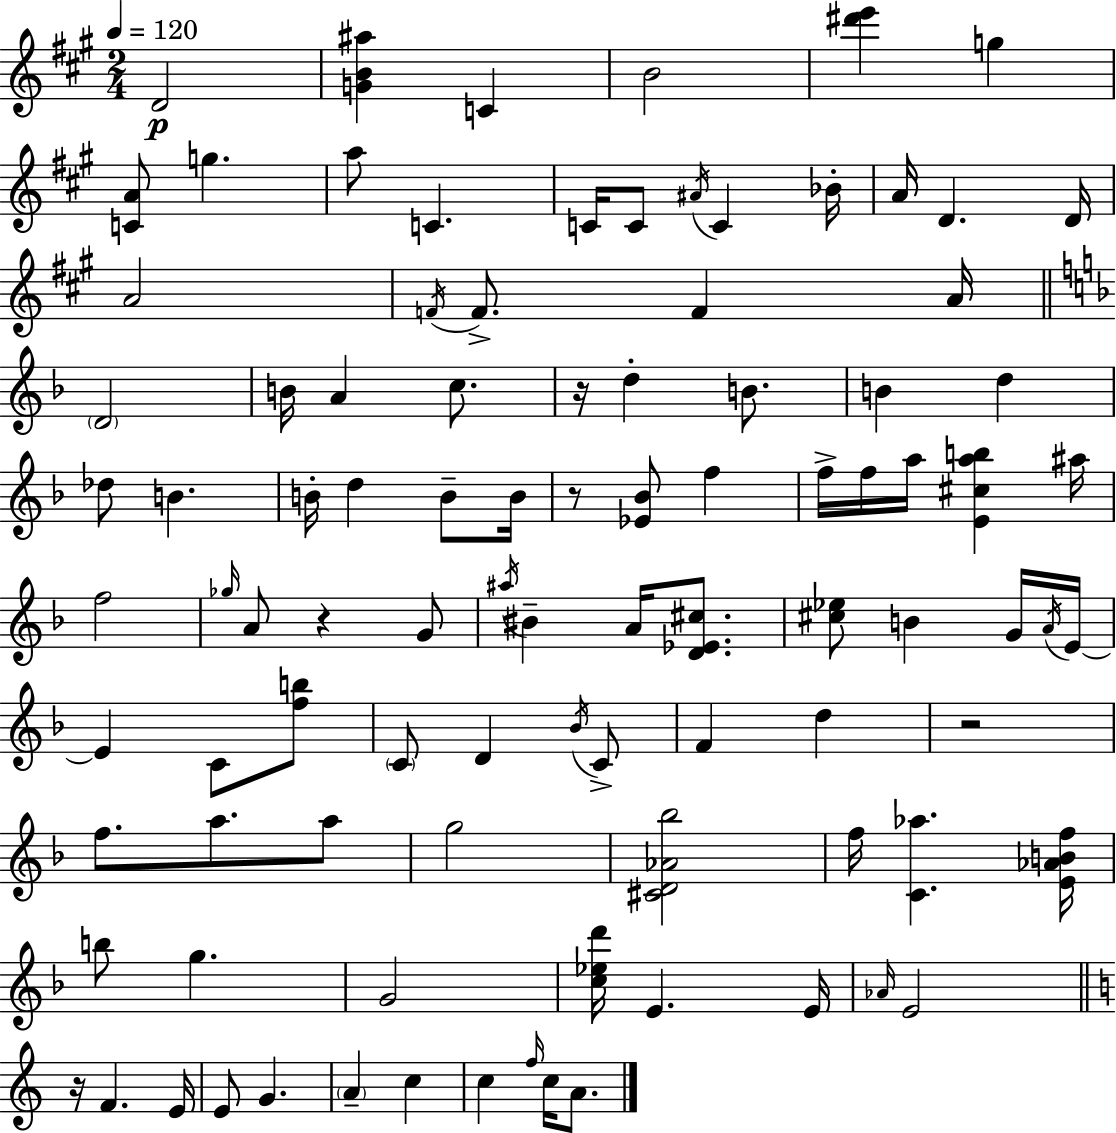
X:1
T:
M:2/4
L:1/8
Q:1/4=120
K:A
!p!D4 | [=GB^a]2 =C2 | B4 | [^d'e']2 =g2 |
[=CA] =g3 | a =C3 | =C/2 =C {/^A/2} =C2 ._B/2 | A/2 D3 D/2 |
A4 | {/=F/2} !accent!=F3/2 =F2 A/2 ||
K:Dm
D4 | =B/2 A2 c3/2 | z/2 .d2 =B3/2 | =B2 d2 |
_d =B3 | .=B/2 d2 !tenuto!=B =B/2 | z [_EB] f2 | !accent!f/2 f/2 a/2 [E^ca=b]2 ^a/2 |
f4 | {_g/2} A z2 =G | {/^a/2} !tenuto!^B2 =A/2 [D_E^c]3/2 | [^c_e] =B2 G/2 {/A/2} =E/2- |
E2 C [f=b] | C D2 {/B/2} !accent!C | F2 d2 | z4 |
f3/2 a3/2 a | g4 | [^CD_Ab]4 | f/2 [C_a]3 [E_A=Bf]/2 |
=b g3 | G4 | [c_ed']/2 =E3 =E/2 | {_A/2} E4 ||
K:C
z/2 F3 E/2 | E G3 | !tenuto!A2 c2 | c2 {f/2} c/2 A3/2 |]